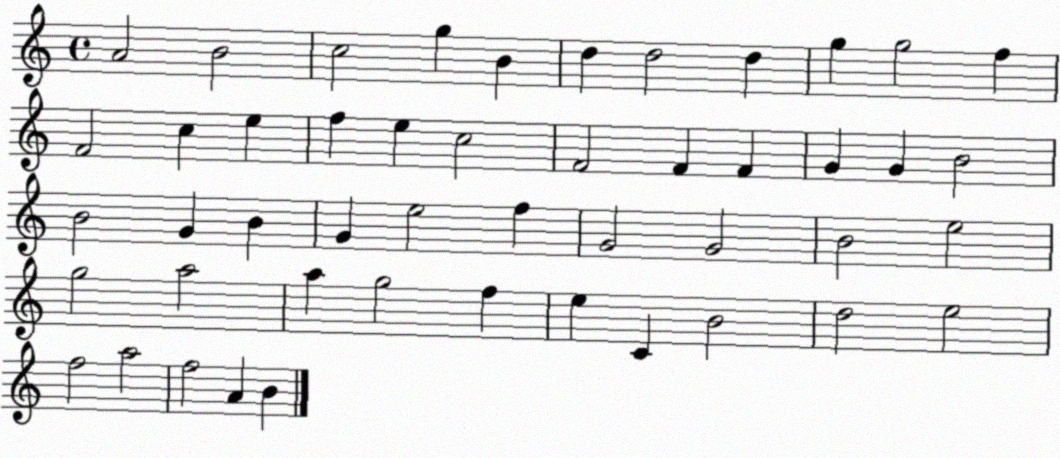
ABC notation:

X:1
T:
M:C
L:1/8
K:C
A4 B4 | c4 g2 B2 | d2 d4 d2 | g2 g4 f2 |
F4 c2 e2 | f2 e2 c4 | F4 F2 F2 | G2 G2 B4 |
B4 G2 B2 | G2 e4 f2 | G4 G4 | B4 e4 |
g4 a4 | a2 g4 f2 | e2 C2 B4 | d4 e4 |
f4 a4 | f4 A2 B2 |]